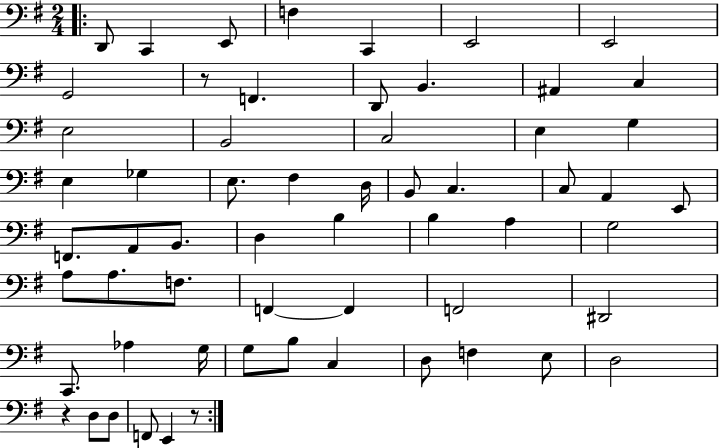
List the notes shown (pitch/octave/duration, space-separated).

D2/e C2/q E2/e F3/q C2/q E2/h E2/h G2/h R/e F2/q. D2/e B2/q. A#2/q C3/q E3/h B2/h C3/h E3/q G3/q E3/q Gb3/q E3/e. F#3/q D3/s B2/e C3/q. C3/e A2/q E2/e F2/e. A2/e B2/e. D3/q B3/q B3/q A3/q G3/h A3/e A3/e. F3/e. F2/q F2/q F2/h D#2/h C2/e. Ab3/q G3/s G3/e B3/e C3/q D3/e F3/q E3/e D3/h R/q D3/e D3/e F2/e E2/q R/e